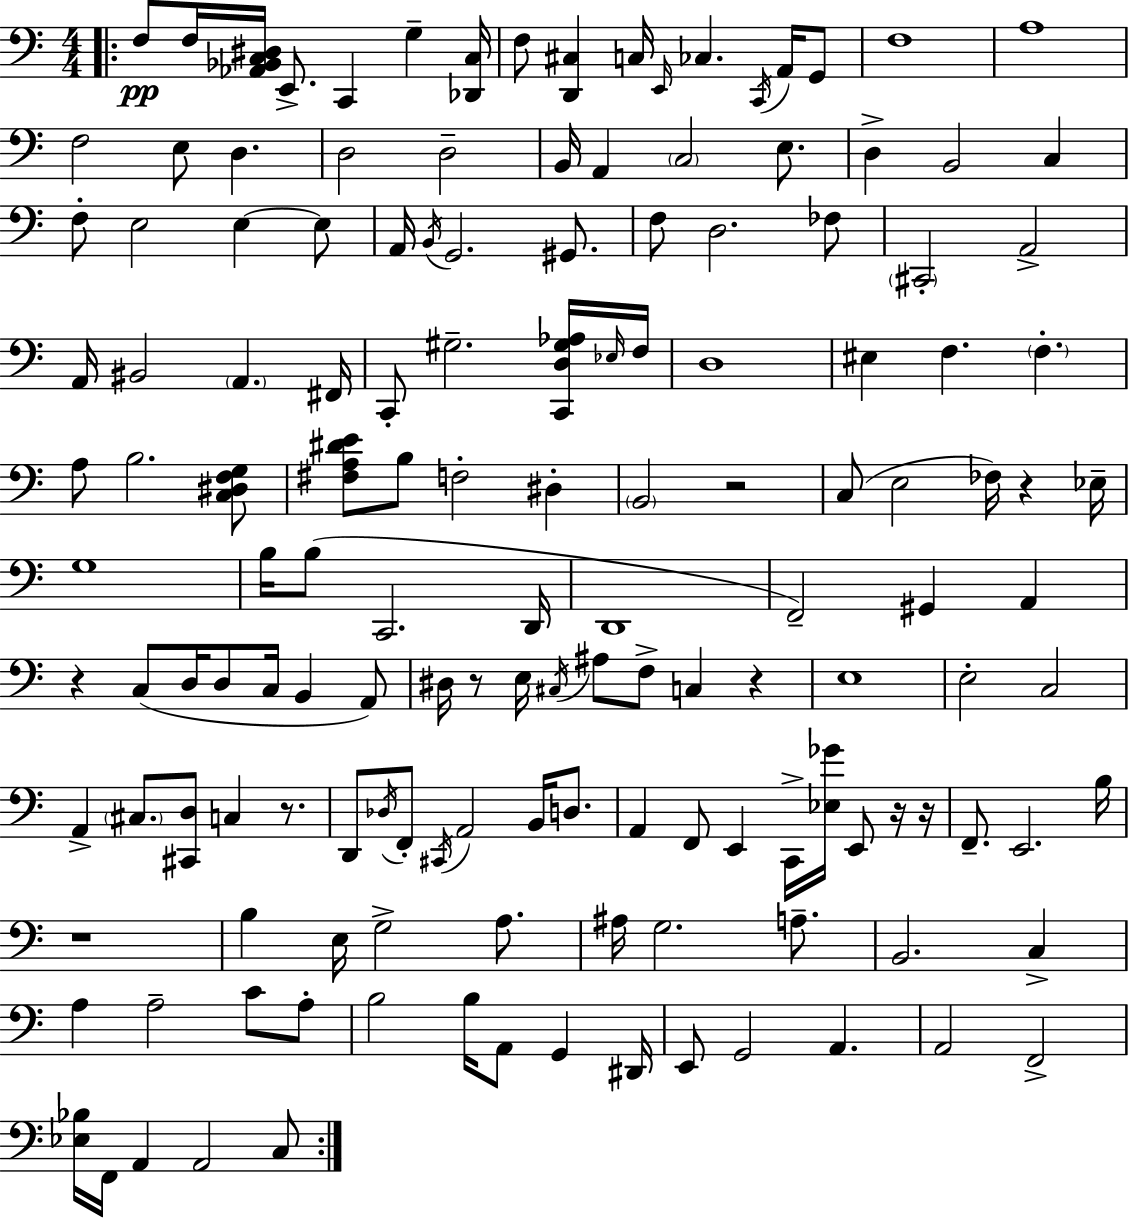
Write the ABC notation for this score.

X:1
T:
M:4/4
L:1/8
K:C clef=bass
|: !pp!F, F,/2 [_A,,_B,,C,^D,]/2 !accent!E,,3/2 C,,2 !tenuto!G,2 [_D,,C,]/2 | F, [D,,^C,]2 =C,/2 {E,,/2} _C,3 {/=C,,/2} A,,/2 G,, | F,8 | A,8 |
F,4 E, D,3 | D,4 !tenuto!D,4 | B,,/2 A,,2 C,4 E,3/2 | !accent!D,2 B,,4 C,2 |
.F, E,4 E,2- E, | A,,/2 {/B,,/2} G,,6 ^G,,3/2 | F, D,6 _F, | .^C,,4 !accent!A,,4 |
A,,/2 ^B,,4 A,,3 ^F,,/2 | .C,, !tenuto!^G,6 [C,,D,^G,_A,]/2 {_E,/2} F,/2 | D,8 | ^E,2 F,3 .F,3 |
A, B,6 [C,^D,F,G,] | [^F,A,^DE] B, .=F,4 .^D,2 | B,,4 z4 | (C, E,4 _F,/2) z2 !tenuto!_E,/2 |
G,8 | B,/2 (B, C,,6 D,,/2 | D,,8 | !tenuto!F,,4) ^G,,2 A,,2 |
z2 (C, D,/2 D, C,/2 B,,2 A,,) | ^D,/2 z E,/2 {/^C,/2} ^A, !accent!F, =C,2 z2 | E,8 | .E,4 C,4 |
!accent!A,,2 ^C,3/2 [^C,,D,] =C,2 z3/2 | D,, {/_D,/2} .F,, {/^C,,/2} A,,4 B,,/2 =D,3/2 | A,,2 F,, E,,2 !accent!C,,/2 [_E,_G]/2 =E,, z/2 z/2 | !tenuto!F,,3/2 E,,6 B,/2 |
z8 | B,2 E,/2 !accent!G,4 A,3/2 | ^A,/2 G,6 !tenuto!=A,3/2 | B,,6 !accent!C,2 |
A,2 !tenuto!A,4 C .A, | B,4 B,/2 A,, G,,2 ^D,,/2 | E,, G,,4 A,,3 | A,,4 !accent!F,,4 |
[_E,_B,]/2 F,,/2 A,,2 A,,4 C, :|